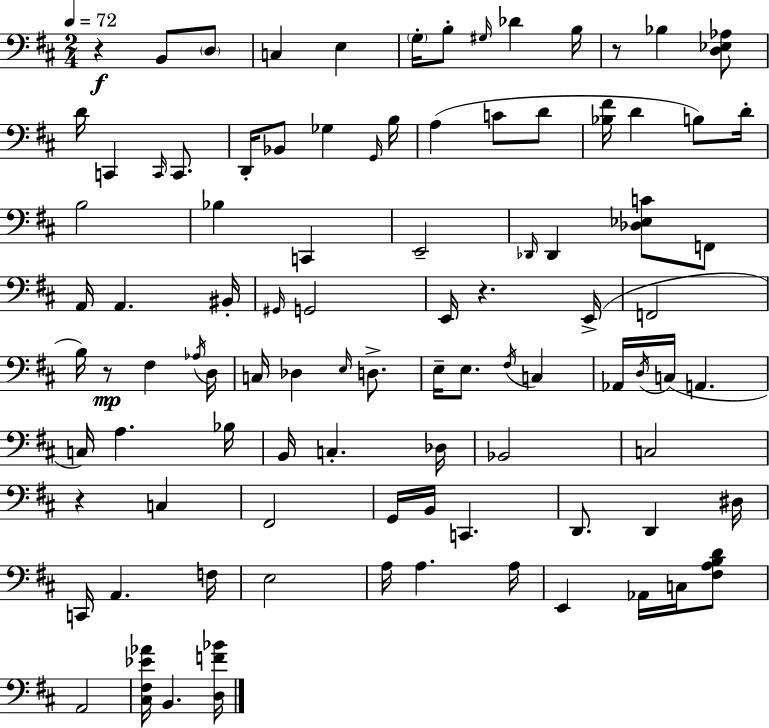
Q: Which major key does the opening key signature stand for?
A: D major